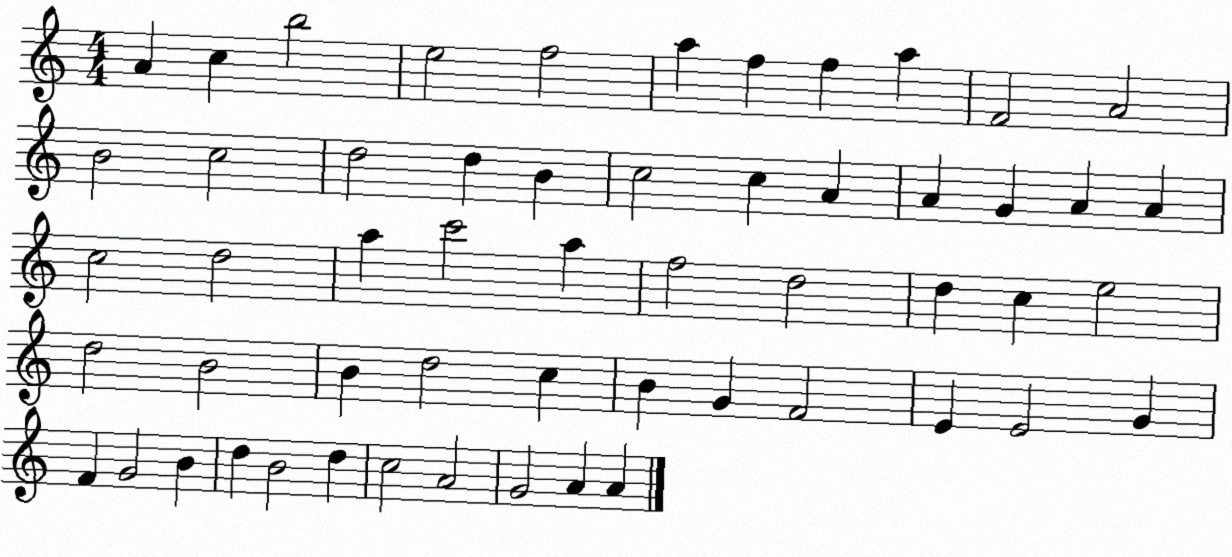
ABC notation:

X:1
T:
M:4/4
L:1/8
K:C
A2 c2 b4 | e4 f4 | a2 f2 f2 a2 | F4 A4 |
B4 c4 | d4 d2 B2 | c4 c2 A2 | A2 G2 A2 A2 |
c4 d4 | a2 c'4 a2 | f4 d4 | d2 c2 e4 |
d4 B4 | B2 d4 c2 | B2 G2 F4 | E2 E4 G2 |
F2 G4 B2 | d2 B4 d2 | c4 A4 | G4 A2 A2 |]